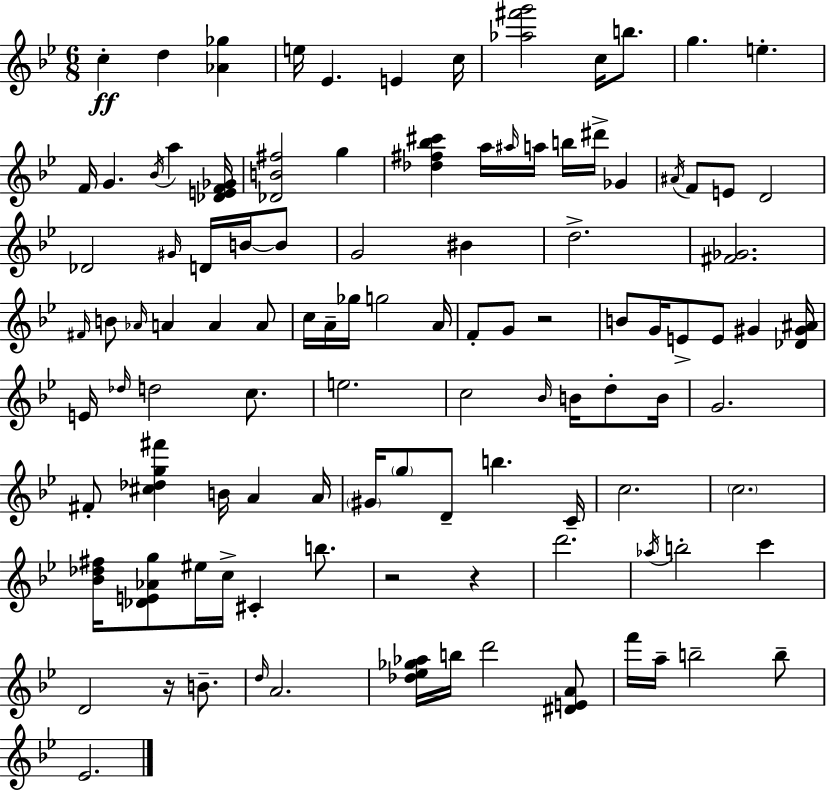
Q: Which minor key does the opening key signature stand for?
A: G minor